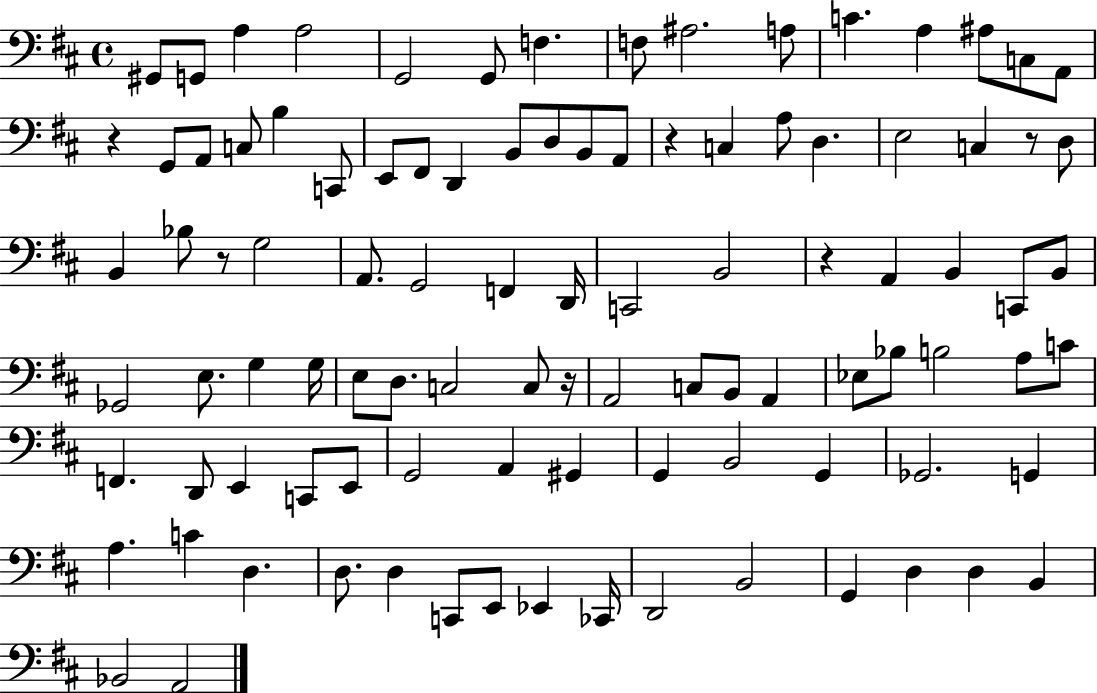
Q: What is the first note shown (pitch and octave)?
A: G#2